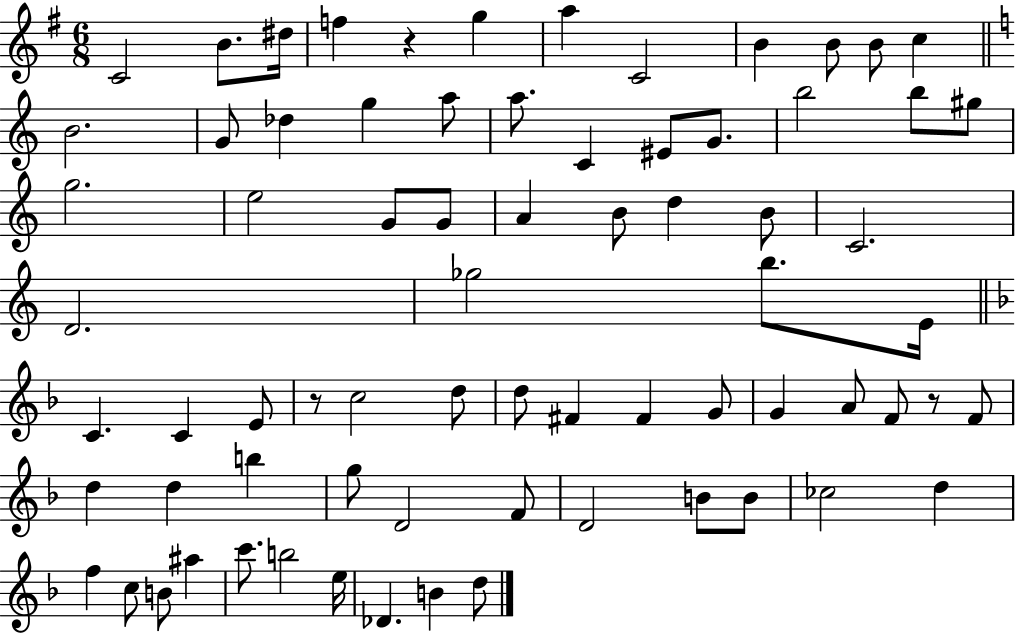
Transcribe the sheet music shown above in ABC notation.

X:1
T:
M:6/8
L:1/8
K:G
C4 B3/2 ^d/2 | =f2 z2 g2 | a2 C4 | B2 B B c2 ||
K:C
B6 | G _d2 g2 a | a3/2 C2 ^E G3/2 | b4 b ^g |
g6 | e4 G G | A2 B d2 B | C6 |
D6 | _g4 b3/2 E/2 ||
K:F
C3 C2 E | z c4 d | d ^F2 ^F2 G | G2 A F z F |
d2 d2 =b2 | g D4 F | D4 =B =B | _c4 d2 |
f2 c =B ^a2 | c'3/2 =b4 e/2 | _D3 =B2 =d |]